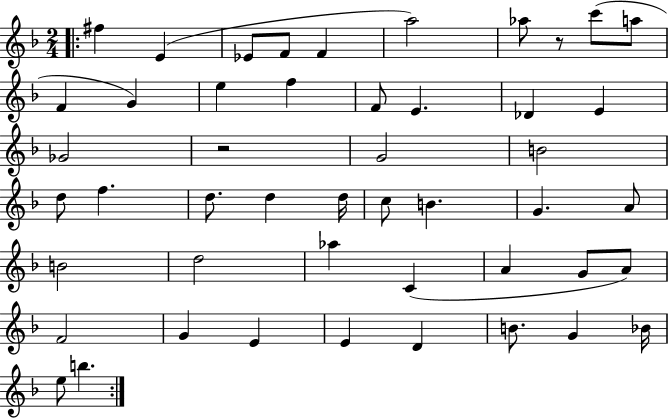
X:1
T:
M:2/4
L:1/8
K:F
|: ^f2 (E2 | _E F F2 | a4) | _a z (c' =a |
F2 G2) | e2 f2 | F E3 | _D2 E2 |
_G4 | z4 | G4 | =B4 |
d f3 | d3/2 d2 d/2 | c =B3 | G3 A |
=B4 | d4 | _a2 (C2 | A2 G A) |
F4 | G2 E2 | E2 D2 | =B3/2 G2 _B/2 |
e =b3 :|